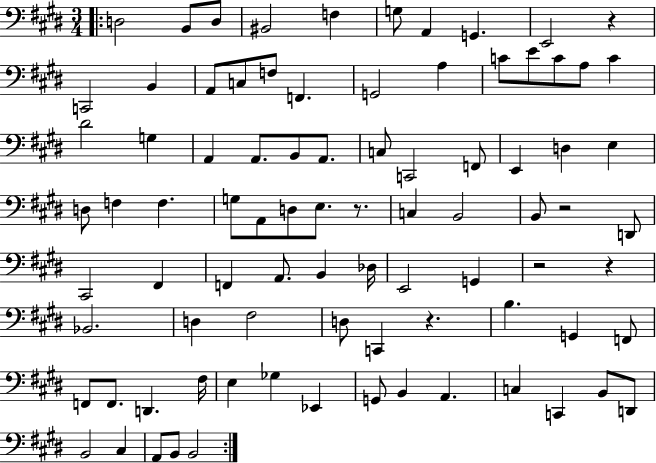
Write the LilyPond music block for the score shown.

{
  \clef bass
  \numericTimeSignature
  \time 3/4
  \key e \major
  \repeat volta 2 { \bar ".|:" d2 b,8 d8 | bis,2 f4 | g8 a,4 g,4. | e,2 r4 | \break c,2 b,4 | a,8 c8 f8 f,4. | g,2 a4 | c'8 e'8 c'8 a8 c'4 | \break dis'2 g4 | a,4 a,8. b,8 a,8. | c8 c,2 f,8 | e,4 d4 e4 | \break d8 f4 f4. | g8 a,8 d8 e8. r8. | c4 b,2 | b,8 r2 d,8 | \break cis,2 fis,4 | f,4 a,8. b,4 des16 | e,2 g,4 | r2 r4 | \break bes,2. | d4 fis2 | d8 c,4 r4. | b4. g,4 f,8 | \break f,8 f,8. d,4. fis16 | e4 ges4 ees,4 | g,8 b,4 a,4. | c4 c,4 b,8 d,8 | \break b,2 cis4 | a,8 b,8 b,2 | }
}